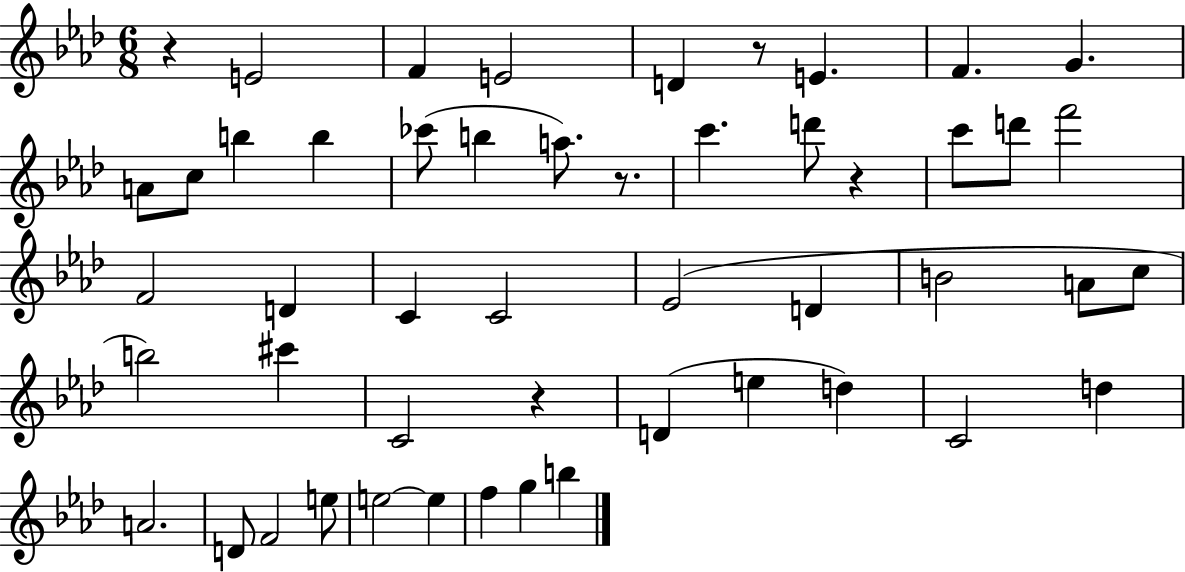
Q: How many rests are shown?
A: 5